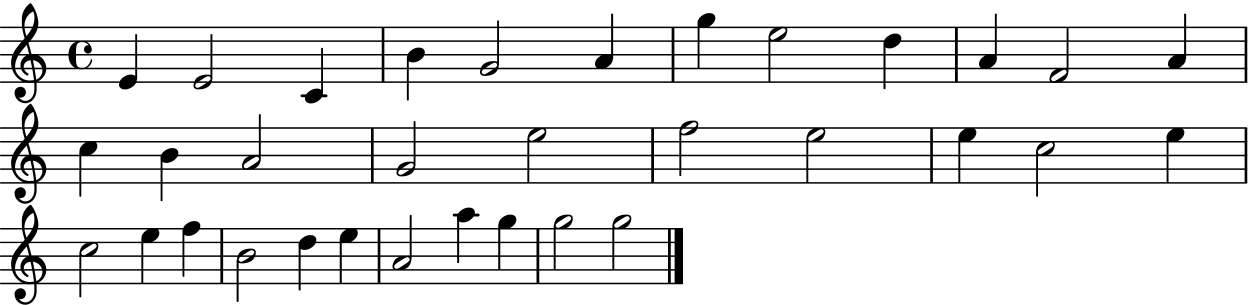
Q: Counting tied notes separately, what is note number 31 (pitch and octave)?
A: G5